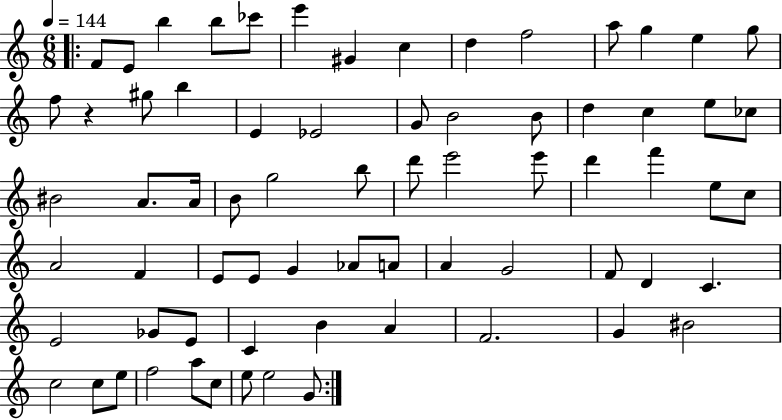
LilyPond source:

{
  \clef treble
  \numericTimeSignature
  \time 6/8
  \key c \major
  \tempo 4 = 144
  \repeat volta 2 { \bar ".|:" f'8 e'8 b''4 b''8 ces'''8 | e'''4 gis'4 c''4 | d''4 f''2 | a''8 g''4 e''4 g''8 | \break f''8 r4 gis''8 b''4 | e'4 ees'2 | g'8 b'2 b'8 | d''4 c''4 e''8 ces''8 | \break bis'2 a'8. a'16 | b'8 g''2 b''8 | d'''8 e'''2 e'''8 | d'''4 f'''4 e''8 c''8 | \break a'2 f'4 | e'8 e'8 g'4 aes'8 a'8 | a'4 g'2 | f'8 d'4 c'4. | \break e'2 ges'8 e'8 | c'4 b'4 a'4 | f'2. | g'4 bis'2 | \break c''2 c''8 e''8 | f''2 a''8 c''8 | e''8 e''2 g'8 | }
}